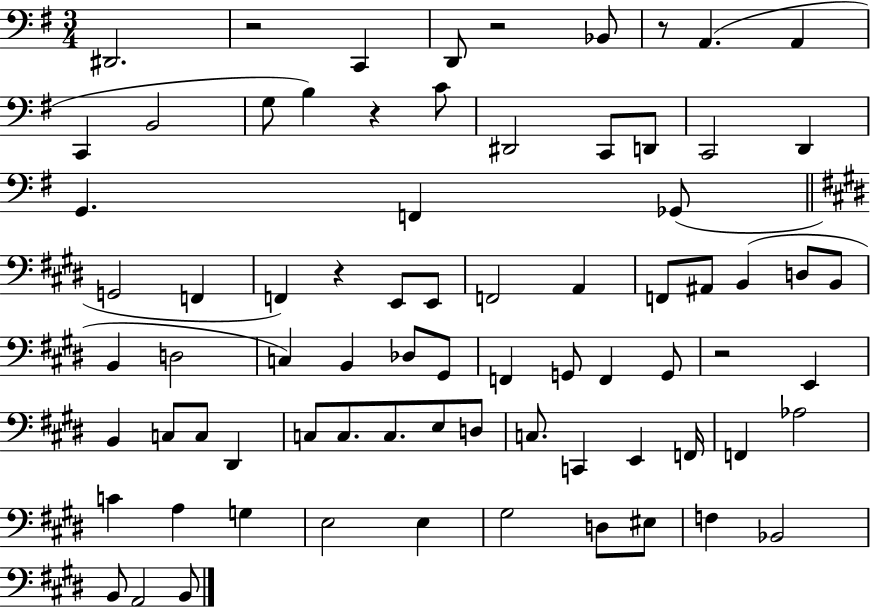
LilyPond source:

{
  \clef bass
  \numericTimeSignature
  \time 3/4
  \key g \major
  dis,2. | r2 c,4 | d,8 r2 bes,8 | r8 a,4.( a,4 | \break c,4 b,2 | g8 b4) r4 c'8 | dis,2 c,8 d,8 | c,2 d,4 | \break g,4. f,4 ges,8( | \bar "||" \break \key e \major g,2 f,4 | f,4) r4 e,8 e,8 | f,2 a,4 | f,8 ais,8 b,4( d8 b,8 | \break b,4 d2 | c4) b,4 des8 gis,8 | f,4 g,8 f,4 g,8 | r2 e,4 | \break b,4 c8 c8 dis,4 | c8 c8. c8. e8 d8 | c8. c,4 e,4 f,16 | f,4 aes2 | \break c'4 a4 g4 | e2 e4 | gis2 d8 eis8 | f4 bes,2 | \break b,8 a,2 b,8 | \bar "|."
}